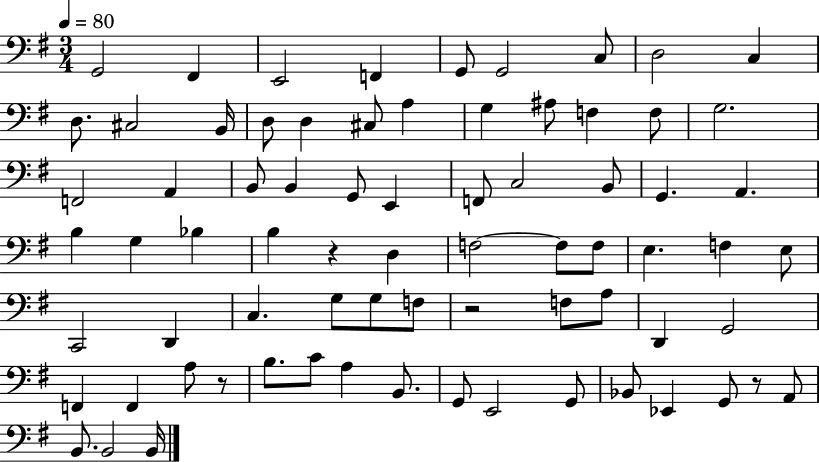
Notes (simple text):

G2/h F#2/q E2/h F2/q G2/e G2/h C3/e D3/h C3/q D3/e. C#3/h B2/s D3/e D3/q C#3/e A3/q G3/q A#3/e F3/q F3/e G3/h. F2/h A2/q B2/e B2/q G2/e E2/q F2/e C3/h B2/e G2/q. A2/q. B3/q G3/q Bb3/q B3/q R/q D3/q F3/h F3/e F3/e E3/q. F3/q E3/e C2/h D2/q C3/q. G3/e G3/e F3/e R/h F3/e A3/e D2/q G2/h F2/q F2/q A3/e R/e B3/e. C4/e A3/q B2/e. G2/e E2/h G2/e Bb2/e Eb2/q G2/e R/e A2/e B2/e. B2/h B2/s